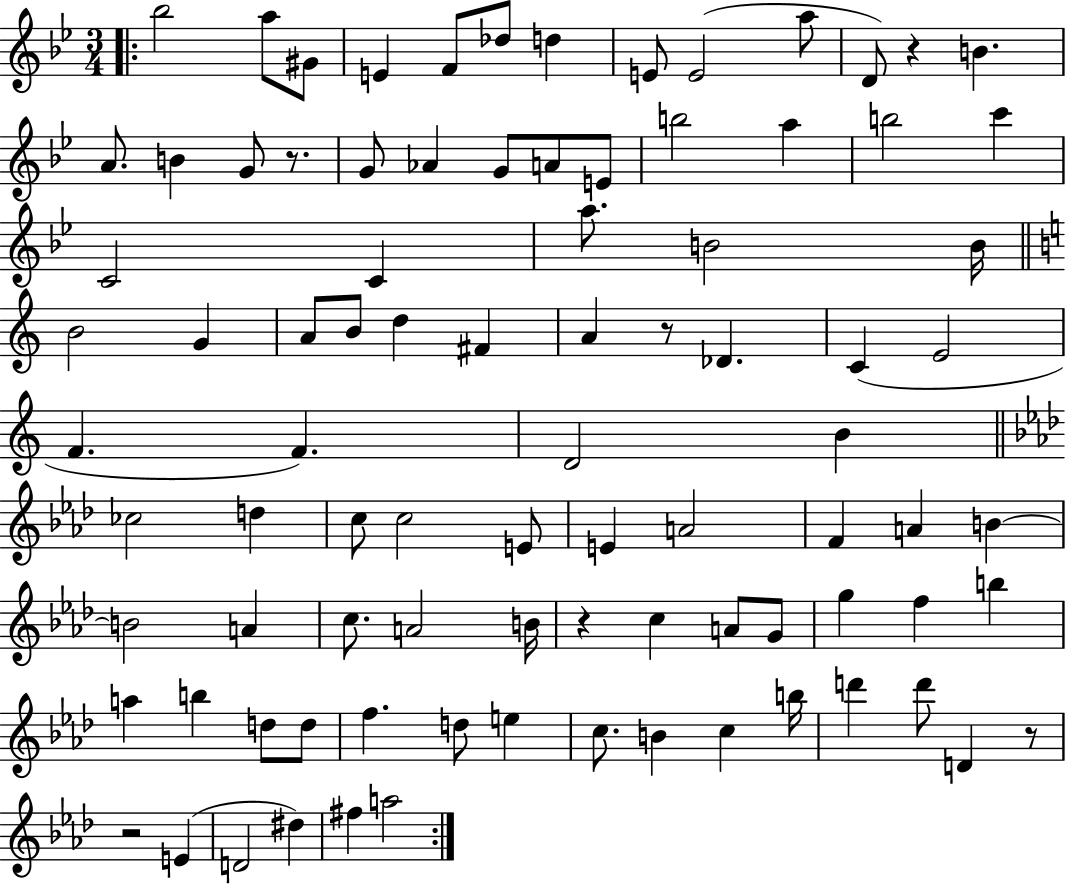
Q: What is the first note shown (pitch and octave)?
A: Bb5